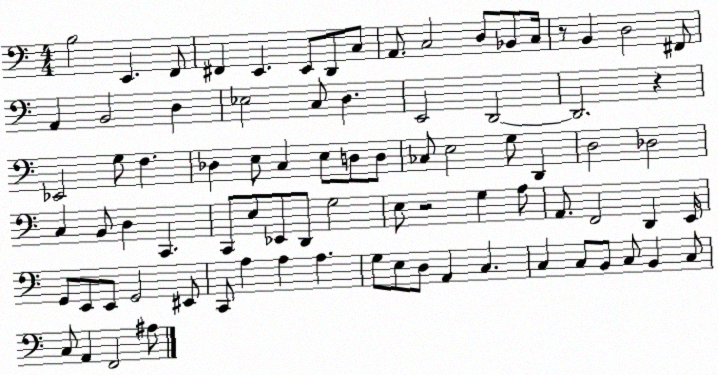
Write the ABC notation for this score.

X:1
T:
M:4/4
L:1/8
K:C clef=bass
B,4 E,,3 F,, | ^F,,2 E,,3 E,, D,, C, | A,,3/2 C,4 D, _B,, C,/2 | z B,,2 D,4 ^F,, |
A,,2 B,,4 D,2 | _E,4 C, D,3 | E,,4 D,,4- | D,,6 z2 |
_E,,4 G, F,3 | _D,2 E, C,2 E, =D, =D, | _C, E,4 G, D,,2 | D,4 _D,4 |
C,2 B,, D,2 C,,3 | C,, E, _E,, D,, G,4 | E, z4 G,2 A, | A,,3/2 F,,4 D,,2 E,,/2 |
G,, E,, E,, G,,4 ^E,, | C,, A,2 A,2 A,3 | G, E, D, A,,2 C,3 | C,2 C, B,, C, B,,2 C, |
C, A,,2 F,,4 ^A, |]